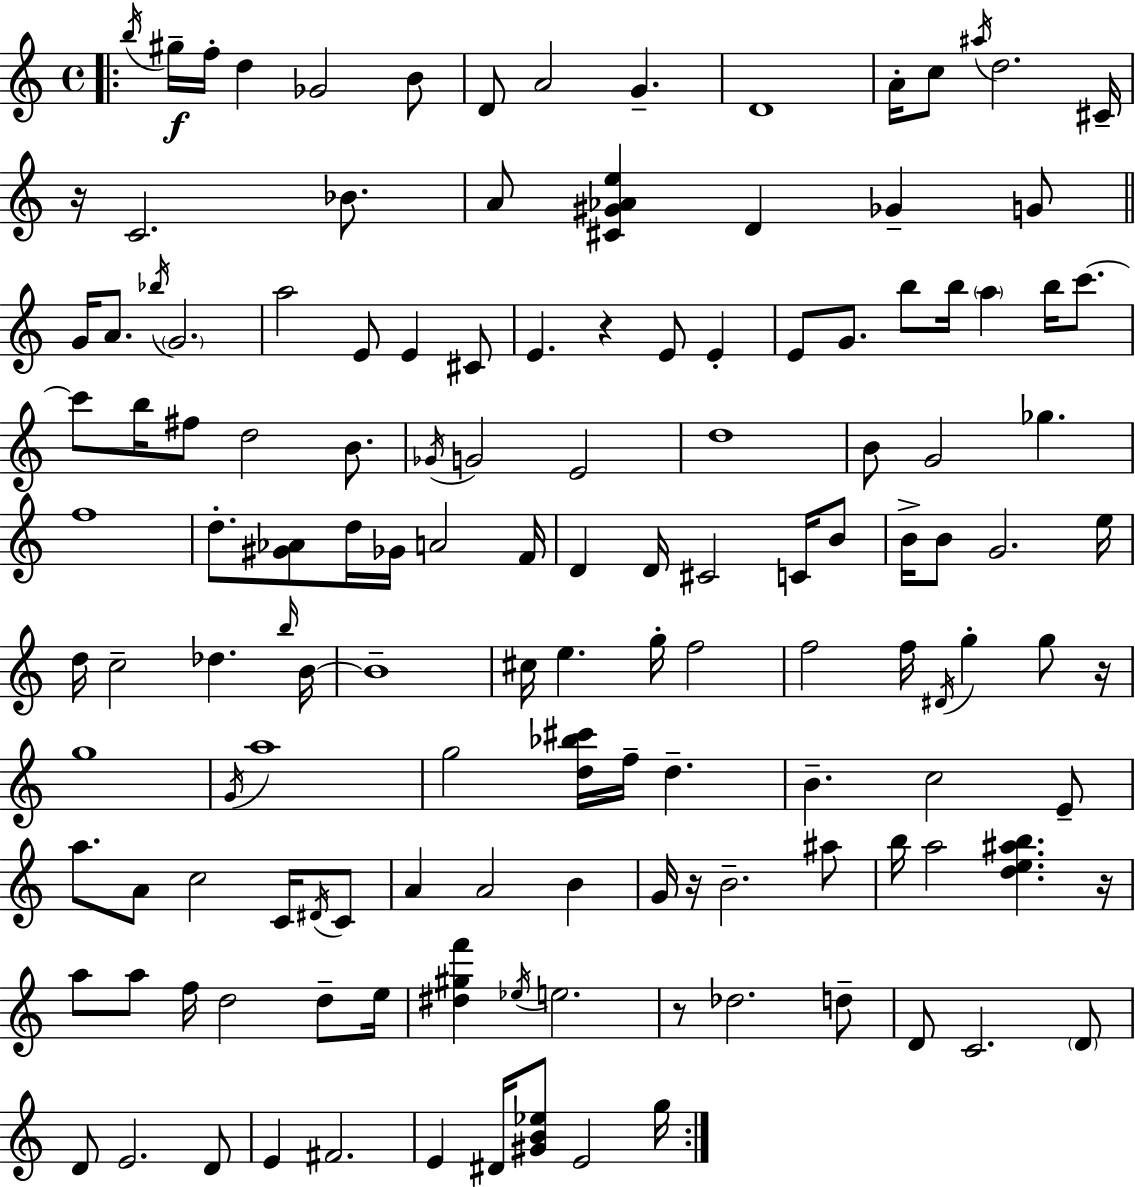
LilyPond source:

{
  \clef treble
  \time 4/4
  \defaultTimeSignature
  \key c \major
  \repeat volta 2 { \bar ".|:" \acciaccatura { b''16 }\f gis''16-- f''16-. d''4 ges'2 b'8 | d'8 a'2 g'4.-- | d'1 | a'16-. c''8 \acciaccatura { ais''16 } d''2. cis'16-- | \break r16 c'2. bes'8. | a'8 <cis' gis' aes' e''>4 d'4 ges'4-- g'8 | \bar "||" \break \key c \major g'16 a'8. \acciaccatura { bes''16 } \parenthesize g'2. | a''2 e'8 e'4 cis'8 | e'4. r4 e'8 e'4-. | e'8 g'8. b''8 b''16 \parenthesize a''4 b''16 c'''8.~ | \break c'''8 b''16 fis''8 d''2 b'8. | \acciaccatura { ges'16 } g'2 e'2 | d''1 | b'8 g'2 ges''4. | \break f''1 | d''8.-. <gis' aes'>8 d''16 ges'16 a'2 f'16 | d'4 d'16 cis'2 c'16 b'8 | b'16-> b'8 g'2. e''16 | \break d''16 c''2-- des''4. \grace { b''16 } b'16~ | b'1-- | cis''16 e''4. g''16-. f''2 | f''2 f''16 \acciaccatura { dis'16 } g''4-. g''8 r16 | \break g''1 | \acciaccatura { g'16 } a''1 | g''2 <d'' bes'' cis'''>16 f''16-- d''4.-- | b'4.-- c''2 e'8-- | \break a''8. a'8 c''2 c'16 \acciaccatura { dis'16 } c'8 | a'4 a'2 b'4 | g'16 r16 b'2.-- ais''8 | b''16 a''2 <d'' e'' ais'' b''>4. r16 | \break a''8 a''8 f''16 d''2 d''8-- e''16 | <dis'' gis'' f'''>4 \acciaccatura { ees''16 } e''2. | r8 des''2. d''8-- | d'8 c'2. \parenthesize d'8 | \break d'8 e'2. d'8 | e'4 fis'2. | e'4 dis'16 <gis' b' ees''>8 e'2 g''16 | }
}